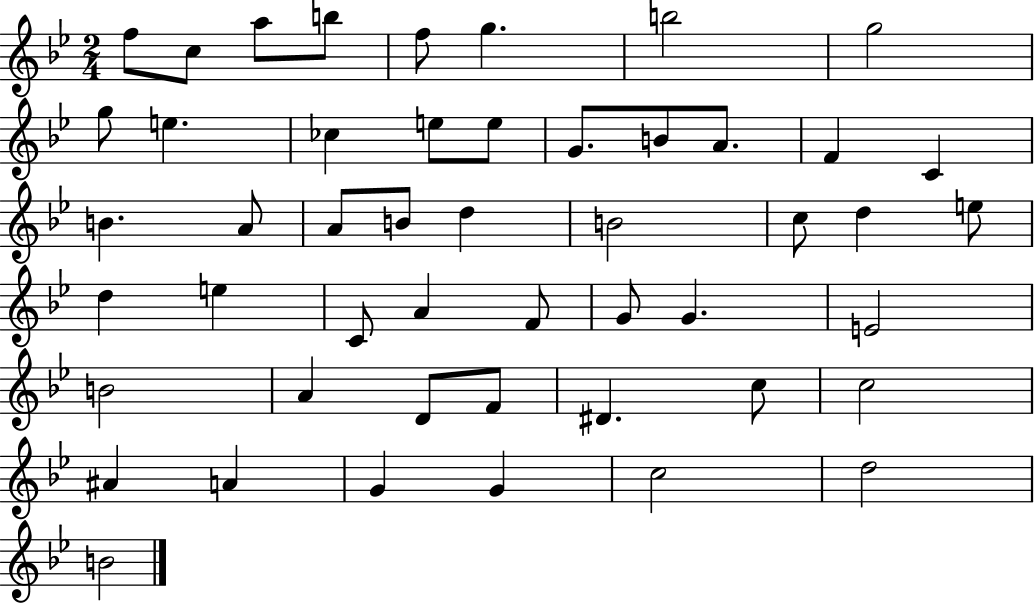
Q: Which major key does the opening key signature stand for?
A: Bb major